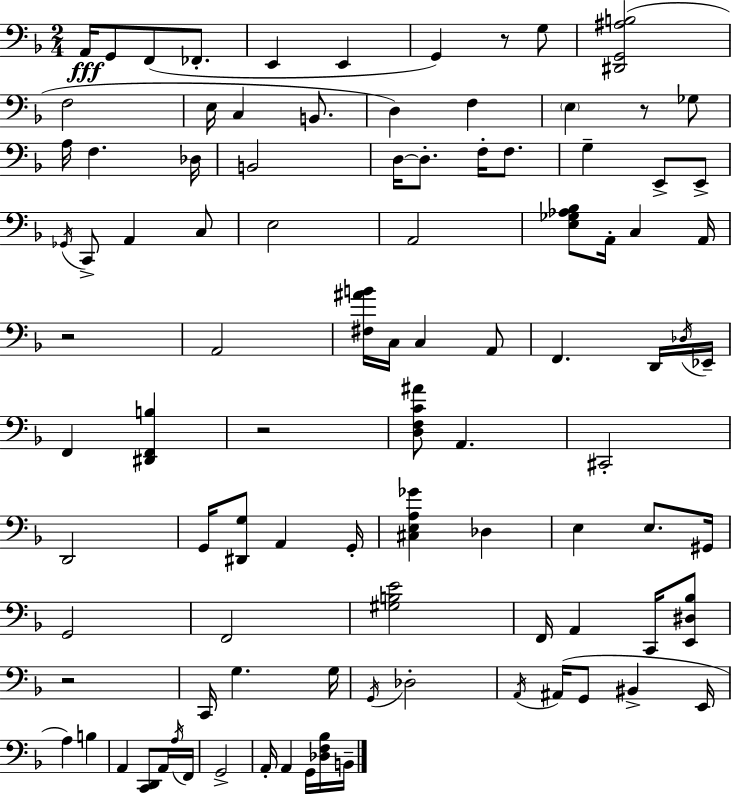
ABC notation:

X:1
T:
M:2/4
L:1/8
K:F clef=bass
!fff!A,,/2 G,, (F,, ._F,,3/2 | E,,2 E,,2 | G,,2) z G, | ([^D,,G,,^A,=B,]4 |
F,4 | E,/2 C,2 =B,,3/2 | D,2) F,2 | E,2 z _G, |
A,/2 F,3 _D,/2 | =B,,4 | D,/2- .D,3/2 .F,/2 F,3/2 | !tenuto!G,2 !accent!E,, !accent!E,, |
{/_G,,/2} !accent!C,, A,,2 C, | E,4 | A,,4 | [E,_G,_A,B,] .=A,,/2 C,2 =A,,/2 |
z4 | A,,4 | [^F,^A=B]/2 C,/2 C,2 =A,, | F,,3 D,,/2 {/_D,/2} !tenuto!_E,,/2 |
F,,2 [^D,,F,,=B,]2 | z4 | [D,F,C^A] =A,,3 | .^C,,4 |
D,,4 | G,,/2 [^D,,G,] A,,2 .G,,/2 | [^C,E,A,_G]2 _D,2 | E,2 E,3/2 ^G,,/2 |
G,,4 | F,,4 | [^G,=B,E]4 | F,,/2 A,,2 C,,/2 [E,,^D,B,] |
z4 | C,,/2 G,3 G,/2 | {/G,,/2} ._D,4 | {/A,,/2} (^A,,/2 G,, !accent!^B,,2 E,,/2 |
A,2) =B,2 | A,,2 [C,,D,,] A,,/2 {/A,/2} F,,/2 | !accent!G,,4 | .A,,/2 A,,2 G,,/2 [_D,F,B,]/2 !tenuto!=B,,/2 |]